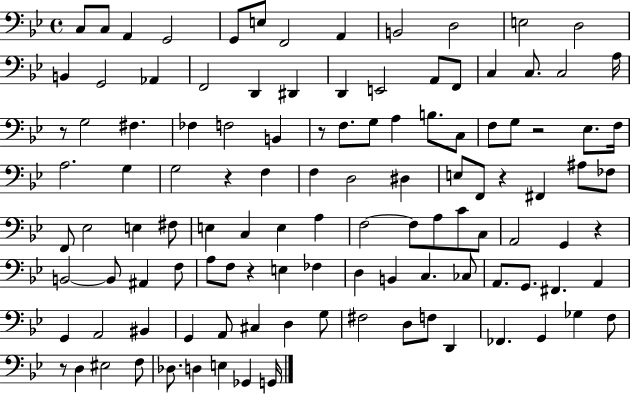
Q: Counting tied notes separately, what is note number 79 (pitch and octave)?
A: Cb3